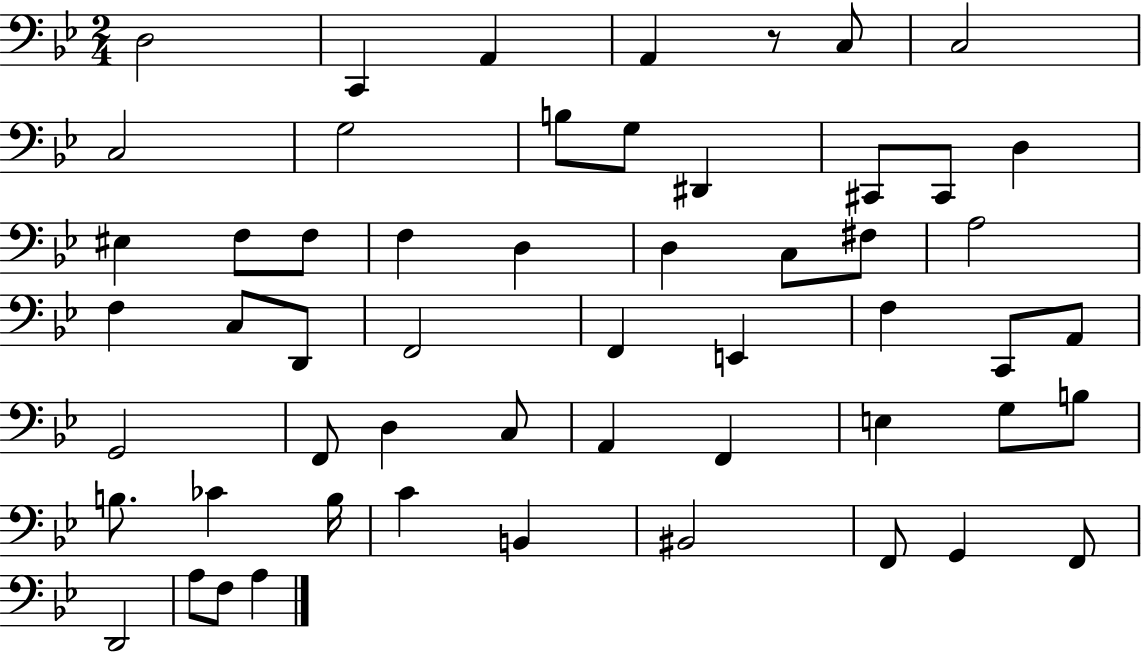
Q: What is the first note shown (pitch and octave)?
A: D3